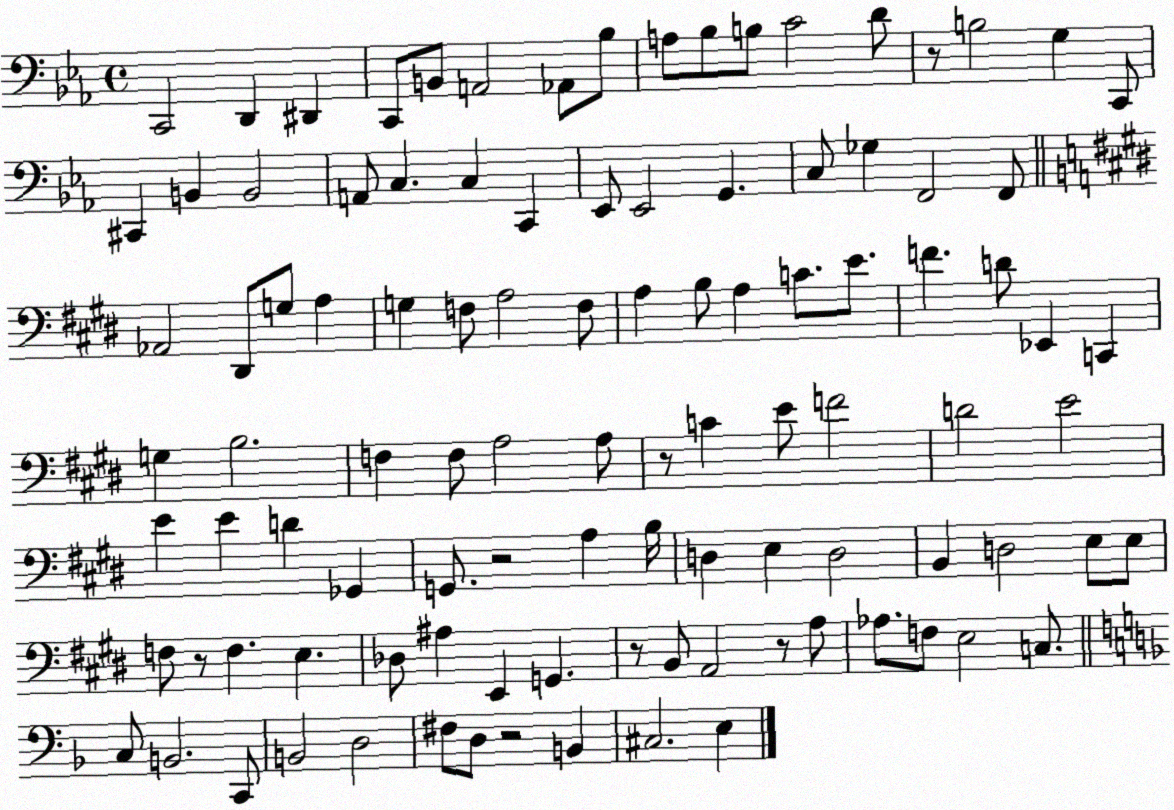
X:1
T:
M:C
L:1/8
K:Eb clef=bass
C,,4 D,,2 ^D,,2 | C,, =B,, =A,,4 _A,, _B, | =A, B, =B, C4 D | z =B,4 G,2 C,, |
^C,,2 =B,,2 =B,,4 | =A,, C,3 C,2 C,,2 | E,, E,,4 G,,3 | C, _G,2 F,,4 F,, ||
K:E clef=bass
_A,,4 D,, =G, =A,2 | =G,2 =F, A,4 =F, | A,2 B, A,2 =C3/2 E3/2 | =F3 =D _E,,2 =C,,2 |
=G,2 B,6 | =F,2 =F, A,4 A, | z =C2 E =F4 | =D4 E4 |
E2 E2 =D2 _G,,2 | =G,,3/2 z4 A,2 B,/2 | =D,2 E,2 =D,4 | B,,2 =D,4 E, E, |
=F, z =F,3 E,3 | _D, ^A,2 E,,2 =G,,3 | z B,, A,,4 z A, | _A,3/2 =F, E,4 =C,3/2 ||
K:Dm clef=bass
C, =B,,6 C,, | =B,,4 D,4 | ^F, D, z4 =B,,2 | ^C,6 E,2 |]